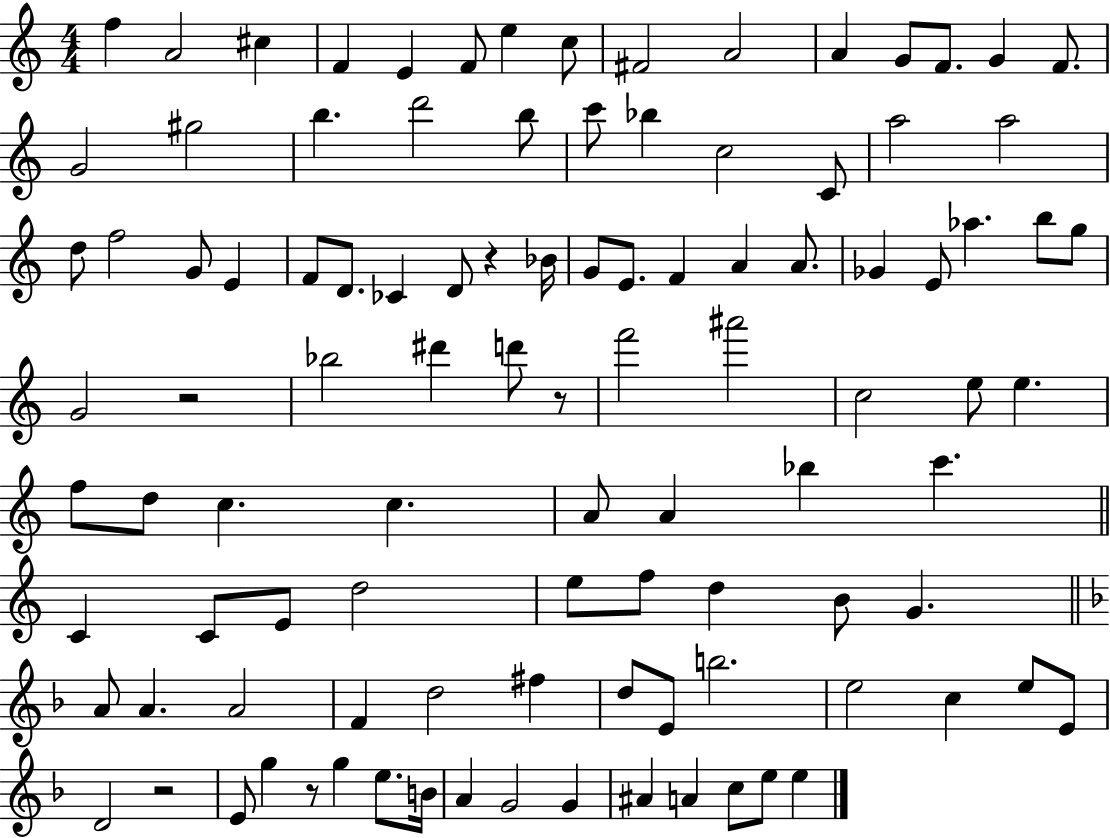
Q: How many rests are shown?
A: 5